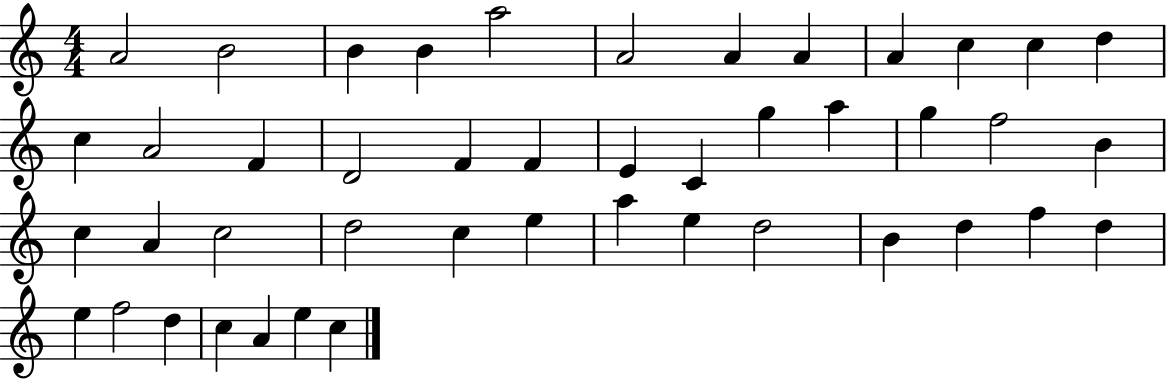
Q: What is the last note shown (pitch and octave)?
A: C5